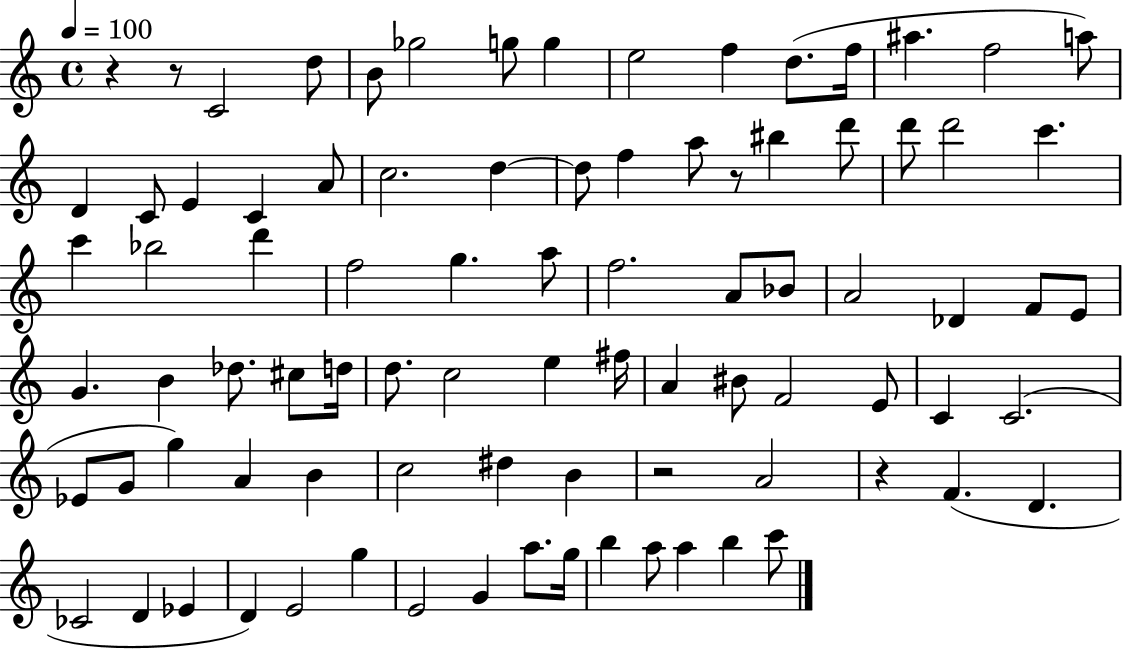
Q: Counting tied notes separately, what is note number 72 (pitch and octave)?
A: E4